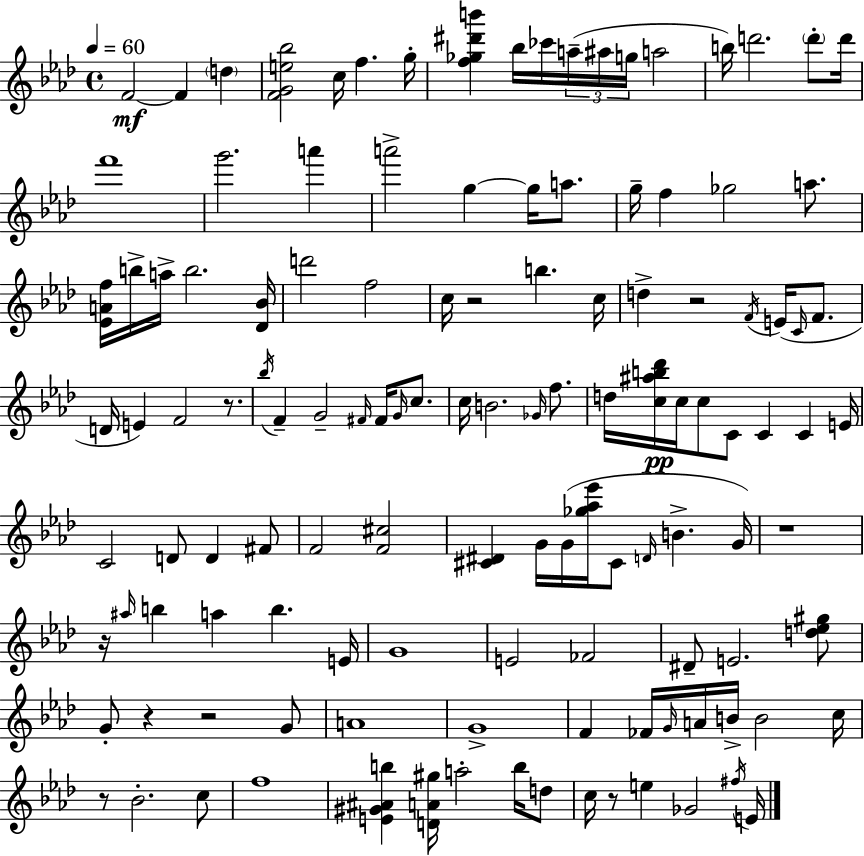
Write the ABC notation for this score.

X:1
T:
M:C
L:1/8
Q:1/4=60
K:Fm
!mf!F4- F2 =d2 | [FG=eb]4 c/2 f3 .g/2 | [f_g^d'=b']2 _b/2 _c'/2 (3(!tenuto!=a/2 ^a/2 =g/2 =a4 | =b/2) =d'6 .=d' =d'/2 |
f'8 | g'6 =a'2 | !accent!=a'4 g2- g/2 =a3/2 | !tenuto!g/2 f2 _g4 =a3/2 |
[E=Af]/2 !accent!=b/2 !accent!=a/2 =b6 [D_B]/2 | =d'4 f4 | c/2 z4 =b3 c/2 | !accent!=d2 z4 {/F/2} (=E/2 {C/2} F3/2 |
=D/2 =E2) F4 z3/2 | {/b/2} !tenuto!F2 !tenuto!G4 {^F/2} ^F/2 {G/2} c3/2 | c/2 =B6 {_G/2} f3/2 | =d/2 !pp![c^a=b_d']/2 c/2 c C C2 C2 =E/2 |
C4 =D =D2 ^F | F4 [F^c]4 | [^C^D]2 G/2 (G/2 [_gae']/2 ^C {=D/2} !accent!=B3 =G/2) | z8 |
z/2 {^a/2} =b2 =a2 =b3 =E/2 | G8 | =E4 _F4 | !tenuto!^D =E6 [=d_e^g] |
.G z2 z4 G | =A8 | !accent!G8 | F2 _F/2 {G/2} =A/2 !accent!=B/2 =B4 c/2 |
z .B6 c | f8 | [=E^G^A=b]2 [=D=A^g]/2 .=a4 =b/2 =d | c/2 z =e2 _G4 {/^f/2} =E/2 |]